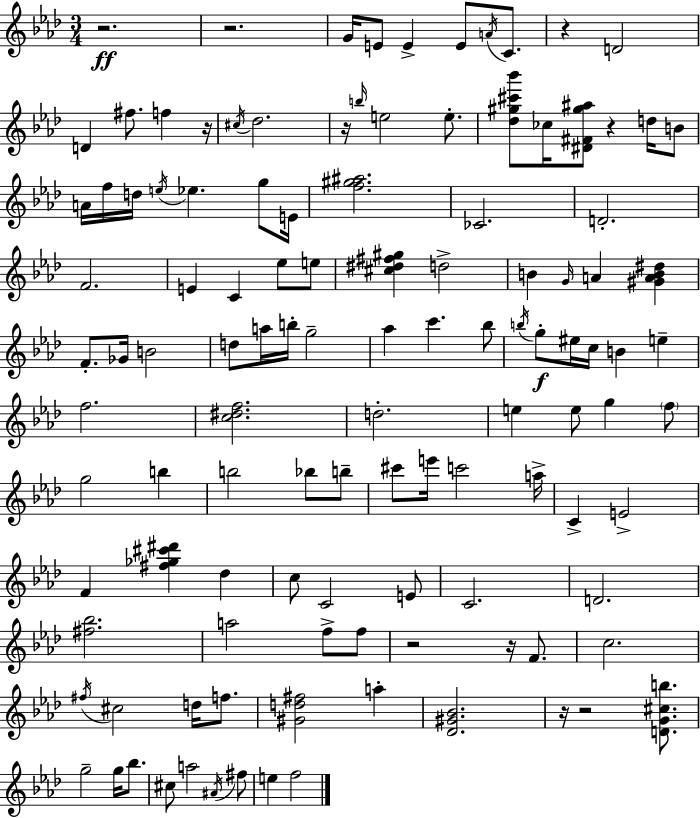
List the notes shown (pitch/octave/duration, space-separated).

R/h. R/h. G4/s E4/e E4/q E4/e {A4/s} C4/e. R/q D4/h D4/q F#5/e. F5/q R/s {C#5/s} Db5/h. R/s {B5/s} E5/h E5/e. [Db5,G#5,C#6,Bb6]/e Cb5/s [D#4,F#4,G#5,A#5]/e R/q D5/s B4/e A4/s F5/s D5/s {E5/s} Eb5/q. G5/e E4/s [F5,G#5,A#5]/h. Cb4/h. D4/h. F4/h. E4/q C4/q Eb5/e E5/e [C#5,D#5,F#5,G#5]/q D5/h B4/q {G4/s} A4/q [G#4,A4,B4,D#5]/q F4/e. Gb4/s B4/h D5/e A5/s B5/s G5/h Ab5/q C6/q. Bb5/e {B5/s} G5/e E#5/s C5/s B4/q E5/q F5/h. [C5,D#5,F5]/h. D5/h. E5/q E5/e G5/q F5/e G5/h B5/q B5/h Bb5/e B5/e C#6/e E6/s C6/h A5/s C4/q E4/h F4/q [F#5,Gb5,C#6,D#6]/q Db5/q C5/e C4/h E4/e C4/h. D4/h. [F#5,Bb5]/h. A5/h F5/e F5/e R/h R/s F4/e. C5/h. {F#5/s} C#5/h D5/s F5/e. [G#4,D5,F#5]/h A5/q [Db4,G#4,Bb4]/h. R/s R/h [D4,G4,C#5,B5]/e. G5/h G5/s Bb5/e. C#5/e A5/h {A#4/s} F#5/e E5/q F5/h